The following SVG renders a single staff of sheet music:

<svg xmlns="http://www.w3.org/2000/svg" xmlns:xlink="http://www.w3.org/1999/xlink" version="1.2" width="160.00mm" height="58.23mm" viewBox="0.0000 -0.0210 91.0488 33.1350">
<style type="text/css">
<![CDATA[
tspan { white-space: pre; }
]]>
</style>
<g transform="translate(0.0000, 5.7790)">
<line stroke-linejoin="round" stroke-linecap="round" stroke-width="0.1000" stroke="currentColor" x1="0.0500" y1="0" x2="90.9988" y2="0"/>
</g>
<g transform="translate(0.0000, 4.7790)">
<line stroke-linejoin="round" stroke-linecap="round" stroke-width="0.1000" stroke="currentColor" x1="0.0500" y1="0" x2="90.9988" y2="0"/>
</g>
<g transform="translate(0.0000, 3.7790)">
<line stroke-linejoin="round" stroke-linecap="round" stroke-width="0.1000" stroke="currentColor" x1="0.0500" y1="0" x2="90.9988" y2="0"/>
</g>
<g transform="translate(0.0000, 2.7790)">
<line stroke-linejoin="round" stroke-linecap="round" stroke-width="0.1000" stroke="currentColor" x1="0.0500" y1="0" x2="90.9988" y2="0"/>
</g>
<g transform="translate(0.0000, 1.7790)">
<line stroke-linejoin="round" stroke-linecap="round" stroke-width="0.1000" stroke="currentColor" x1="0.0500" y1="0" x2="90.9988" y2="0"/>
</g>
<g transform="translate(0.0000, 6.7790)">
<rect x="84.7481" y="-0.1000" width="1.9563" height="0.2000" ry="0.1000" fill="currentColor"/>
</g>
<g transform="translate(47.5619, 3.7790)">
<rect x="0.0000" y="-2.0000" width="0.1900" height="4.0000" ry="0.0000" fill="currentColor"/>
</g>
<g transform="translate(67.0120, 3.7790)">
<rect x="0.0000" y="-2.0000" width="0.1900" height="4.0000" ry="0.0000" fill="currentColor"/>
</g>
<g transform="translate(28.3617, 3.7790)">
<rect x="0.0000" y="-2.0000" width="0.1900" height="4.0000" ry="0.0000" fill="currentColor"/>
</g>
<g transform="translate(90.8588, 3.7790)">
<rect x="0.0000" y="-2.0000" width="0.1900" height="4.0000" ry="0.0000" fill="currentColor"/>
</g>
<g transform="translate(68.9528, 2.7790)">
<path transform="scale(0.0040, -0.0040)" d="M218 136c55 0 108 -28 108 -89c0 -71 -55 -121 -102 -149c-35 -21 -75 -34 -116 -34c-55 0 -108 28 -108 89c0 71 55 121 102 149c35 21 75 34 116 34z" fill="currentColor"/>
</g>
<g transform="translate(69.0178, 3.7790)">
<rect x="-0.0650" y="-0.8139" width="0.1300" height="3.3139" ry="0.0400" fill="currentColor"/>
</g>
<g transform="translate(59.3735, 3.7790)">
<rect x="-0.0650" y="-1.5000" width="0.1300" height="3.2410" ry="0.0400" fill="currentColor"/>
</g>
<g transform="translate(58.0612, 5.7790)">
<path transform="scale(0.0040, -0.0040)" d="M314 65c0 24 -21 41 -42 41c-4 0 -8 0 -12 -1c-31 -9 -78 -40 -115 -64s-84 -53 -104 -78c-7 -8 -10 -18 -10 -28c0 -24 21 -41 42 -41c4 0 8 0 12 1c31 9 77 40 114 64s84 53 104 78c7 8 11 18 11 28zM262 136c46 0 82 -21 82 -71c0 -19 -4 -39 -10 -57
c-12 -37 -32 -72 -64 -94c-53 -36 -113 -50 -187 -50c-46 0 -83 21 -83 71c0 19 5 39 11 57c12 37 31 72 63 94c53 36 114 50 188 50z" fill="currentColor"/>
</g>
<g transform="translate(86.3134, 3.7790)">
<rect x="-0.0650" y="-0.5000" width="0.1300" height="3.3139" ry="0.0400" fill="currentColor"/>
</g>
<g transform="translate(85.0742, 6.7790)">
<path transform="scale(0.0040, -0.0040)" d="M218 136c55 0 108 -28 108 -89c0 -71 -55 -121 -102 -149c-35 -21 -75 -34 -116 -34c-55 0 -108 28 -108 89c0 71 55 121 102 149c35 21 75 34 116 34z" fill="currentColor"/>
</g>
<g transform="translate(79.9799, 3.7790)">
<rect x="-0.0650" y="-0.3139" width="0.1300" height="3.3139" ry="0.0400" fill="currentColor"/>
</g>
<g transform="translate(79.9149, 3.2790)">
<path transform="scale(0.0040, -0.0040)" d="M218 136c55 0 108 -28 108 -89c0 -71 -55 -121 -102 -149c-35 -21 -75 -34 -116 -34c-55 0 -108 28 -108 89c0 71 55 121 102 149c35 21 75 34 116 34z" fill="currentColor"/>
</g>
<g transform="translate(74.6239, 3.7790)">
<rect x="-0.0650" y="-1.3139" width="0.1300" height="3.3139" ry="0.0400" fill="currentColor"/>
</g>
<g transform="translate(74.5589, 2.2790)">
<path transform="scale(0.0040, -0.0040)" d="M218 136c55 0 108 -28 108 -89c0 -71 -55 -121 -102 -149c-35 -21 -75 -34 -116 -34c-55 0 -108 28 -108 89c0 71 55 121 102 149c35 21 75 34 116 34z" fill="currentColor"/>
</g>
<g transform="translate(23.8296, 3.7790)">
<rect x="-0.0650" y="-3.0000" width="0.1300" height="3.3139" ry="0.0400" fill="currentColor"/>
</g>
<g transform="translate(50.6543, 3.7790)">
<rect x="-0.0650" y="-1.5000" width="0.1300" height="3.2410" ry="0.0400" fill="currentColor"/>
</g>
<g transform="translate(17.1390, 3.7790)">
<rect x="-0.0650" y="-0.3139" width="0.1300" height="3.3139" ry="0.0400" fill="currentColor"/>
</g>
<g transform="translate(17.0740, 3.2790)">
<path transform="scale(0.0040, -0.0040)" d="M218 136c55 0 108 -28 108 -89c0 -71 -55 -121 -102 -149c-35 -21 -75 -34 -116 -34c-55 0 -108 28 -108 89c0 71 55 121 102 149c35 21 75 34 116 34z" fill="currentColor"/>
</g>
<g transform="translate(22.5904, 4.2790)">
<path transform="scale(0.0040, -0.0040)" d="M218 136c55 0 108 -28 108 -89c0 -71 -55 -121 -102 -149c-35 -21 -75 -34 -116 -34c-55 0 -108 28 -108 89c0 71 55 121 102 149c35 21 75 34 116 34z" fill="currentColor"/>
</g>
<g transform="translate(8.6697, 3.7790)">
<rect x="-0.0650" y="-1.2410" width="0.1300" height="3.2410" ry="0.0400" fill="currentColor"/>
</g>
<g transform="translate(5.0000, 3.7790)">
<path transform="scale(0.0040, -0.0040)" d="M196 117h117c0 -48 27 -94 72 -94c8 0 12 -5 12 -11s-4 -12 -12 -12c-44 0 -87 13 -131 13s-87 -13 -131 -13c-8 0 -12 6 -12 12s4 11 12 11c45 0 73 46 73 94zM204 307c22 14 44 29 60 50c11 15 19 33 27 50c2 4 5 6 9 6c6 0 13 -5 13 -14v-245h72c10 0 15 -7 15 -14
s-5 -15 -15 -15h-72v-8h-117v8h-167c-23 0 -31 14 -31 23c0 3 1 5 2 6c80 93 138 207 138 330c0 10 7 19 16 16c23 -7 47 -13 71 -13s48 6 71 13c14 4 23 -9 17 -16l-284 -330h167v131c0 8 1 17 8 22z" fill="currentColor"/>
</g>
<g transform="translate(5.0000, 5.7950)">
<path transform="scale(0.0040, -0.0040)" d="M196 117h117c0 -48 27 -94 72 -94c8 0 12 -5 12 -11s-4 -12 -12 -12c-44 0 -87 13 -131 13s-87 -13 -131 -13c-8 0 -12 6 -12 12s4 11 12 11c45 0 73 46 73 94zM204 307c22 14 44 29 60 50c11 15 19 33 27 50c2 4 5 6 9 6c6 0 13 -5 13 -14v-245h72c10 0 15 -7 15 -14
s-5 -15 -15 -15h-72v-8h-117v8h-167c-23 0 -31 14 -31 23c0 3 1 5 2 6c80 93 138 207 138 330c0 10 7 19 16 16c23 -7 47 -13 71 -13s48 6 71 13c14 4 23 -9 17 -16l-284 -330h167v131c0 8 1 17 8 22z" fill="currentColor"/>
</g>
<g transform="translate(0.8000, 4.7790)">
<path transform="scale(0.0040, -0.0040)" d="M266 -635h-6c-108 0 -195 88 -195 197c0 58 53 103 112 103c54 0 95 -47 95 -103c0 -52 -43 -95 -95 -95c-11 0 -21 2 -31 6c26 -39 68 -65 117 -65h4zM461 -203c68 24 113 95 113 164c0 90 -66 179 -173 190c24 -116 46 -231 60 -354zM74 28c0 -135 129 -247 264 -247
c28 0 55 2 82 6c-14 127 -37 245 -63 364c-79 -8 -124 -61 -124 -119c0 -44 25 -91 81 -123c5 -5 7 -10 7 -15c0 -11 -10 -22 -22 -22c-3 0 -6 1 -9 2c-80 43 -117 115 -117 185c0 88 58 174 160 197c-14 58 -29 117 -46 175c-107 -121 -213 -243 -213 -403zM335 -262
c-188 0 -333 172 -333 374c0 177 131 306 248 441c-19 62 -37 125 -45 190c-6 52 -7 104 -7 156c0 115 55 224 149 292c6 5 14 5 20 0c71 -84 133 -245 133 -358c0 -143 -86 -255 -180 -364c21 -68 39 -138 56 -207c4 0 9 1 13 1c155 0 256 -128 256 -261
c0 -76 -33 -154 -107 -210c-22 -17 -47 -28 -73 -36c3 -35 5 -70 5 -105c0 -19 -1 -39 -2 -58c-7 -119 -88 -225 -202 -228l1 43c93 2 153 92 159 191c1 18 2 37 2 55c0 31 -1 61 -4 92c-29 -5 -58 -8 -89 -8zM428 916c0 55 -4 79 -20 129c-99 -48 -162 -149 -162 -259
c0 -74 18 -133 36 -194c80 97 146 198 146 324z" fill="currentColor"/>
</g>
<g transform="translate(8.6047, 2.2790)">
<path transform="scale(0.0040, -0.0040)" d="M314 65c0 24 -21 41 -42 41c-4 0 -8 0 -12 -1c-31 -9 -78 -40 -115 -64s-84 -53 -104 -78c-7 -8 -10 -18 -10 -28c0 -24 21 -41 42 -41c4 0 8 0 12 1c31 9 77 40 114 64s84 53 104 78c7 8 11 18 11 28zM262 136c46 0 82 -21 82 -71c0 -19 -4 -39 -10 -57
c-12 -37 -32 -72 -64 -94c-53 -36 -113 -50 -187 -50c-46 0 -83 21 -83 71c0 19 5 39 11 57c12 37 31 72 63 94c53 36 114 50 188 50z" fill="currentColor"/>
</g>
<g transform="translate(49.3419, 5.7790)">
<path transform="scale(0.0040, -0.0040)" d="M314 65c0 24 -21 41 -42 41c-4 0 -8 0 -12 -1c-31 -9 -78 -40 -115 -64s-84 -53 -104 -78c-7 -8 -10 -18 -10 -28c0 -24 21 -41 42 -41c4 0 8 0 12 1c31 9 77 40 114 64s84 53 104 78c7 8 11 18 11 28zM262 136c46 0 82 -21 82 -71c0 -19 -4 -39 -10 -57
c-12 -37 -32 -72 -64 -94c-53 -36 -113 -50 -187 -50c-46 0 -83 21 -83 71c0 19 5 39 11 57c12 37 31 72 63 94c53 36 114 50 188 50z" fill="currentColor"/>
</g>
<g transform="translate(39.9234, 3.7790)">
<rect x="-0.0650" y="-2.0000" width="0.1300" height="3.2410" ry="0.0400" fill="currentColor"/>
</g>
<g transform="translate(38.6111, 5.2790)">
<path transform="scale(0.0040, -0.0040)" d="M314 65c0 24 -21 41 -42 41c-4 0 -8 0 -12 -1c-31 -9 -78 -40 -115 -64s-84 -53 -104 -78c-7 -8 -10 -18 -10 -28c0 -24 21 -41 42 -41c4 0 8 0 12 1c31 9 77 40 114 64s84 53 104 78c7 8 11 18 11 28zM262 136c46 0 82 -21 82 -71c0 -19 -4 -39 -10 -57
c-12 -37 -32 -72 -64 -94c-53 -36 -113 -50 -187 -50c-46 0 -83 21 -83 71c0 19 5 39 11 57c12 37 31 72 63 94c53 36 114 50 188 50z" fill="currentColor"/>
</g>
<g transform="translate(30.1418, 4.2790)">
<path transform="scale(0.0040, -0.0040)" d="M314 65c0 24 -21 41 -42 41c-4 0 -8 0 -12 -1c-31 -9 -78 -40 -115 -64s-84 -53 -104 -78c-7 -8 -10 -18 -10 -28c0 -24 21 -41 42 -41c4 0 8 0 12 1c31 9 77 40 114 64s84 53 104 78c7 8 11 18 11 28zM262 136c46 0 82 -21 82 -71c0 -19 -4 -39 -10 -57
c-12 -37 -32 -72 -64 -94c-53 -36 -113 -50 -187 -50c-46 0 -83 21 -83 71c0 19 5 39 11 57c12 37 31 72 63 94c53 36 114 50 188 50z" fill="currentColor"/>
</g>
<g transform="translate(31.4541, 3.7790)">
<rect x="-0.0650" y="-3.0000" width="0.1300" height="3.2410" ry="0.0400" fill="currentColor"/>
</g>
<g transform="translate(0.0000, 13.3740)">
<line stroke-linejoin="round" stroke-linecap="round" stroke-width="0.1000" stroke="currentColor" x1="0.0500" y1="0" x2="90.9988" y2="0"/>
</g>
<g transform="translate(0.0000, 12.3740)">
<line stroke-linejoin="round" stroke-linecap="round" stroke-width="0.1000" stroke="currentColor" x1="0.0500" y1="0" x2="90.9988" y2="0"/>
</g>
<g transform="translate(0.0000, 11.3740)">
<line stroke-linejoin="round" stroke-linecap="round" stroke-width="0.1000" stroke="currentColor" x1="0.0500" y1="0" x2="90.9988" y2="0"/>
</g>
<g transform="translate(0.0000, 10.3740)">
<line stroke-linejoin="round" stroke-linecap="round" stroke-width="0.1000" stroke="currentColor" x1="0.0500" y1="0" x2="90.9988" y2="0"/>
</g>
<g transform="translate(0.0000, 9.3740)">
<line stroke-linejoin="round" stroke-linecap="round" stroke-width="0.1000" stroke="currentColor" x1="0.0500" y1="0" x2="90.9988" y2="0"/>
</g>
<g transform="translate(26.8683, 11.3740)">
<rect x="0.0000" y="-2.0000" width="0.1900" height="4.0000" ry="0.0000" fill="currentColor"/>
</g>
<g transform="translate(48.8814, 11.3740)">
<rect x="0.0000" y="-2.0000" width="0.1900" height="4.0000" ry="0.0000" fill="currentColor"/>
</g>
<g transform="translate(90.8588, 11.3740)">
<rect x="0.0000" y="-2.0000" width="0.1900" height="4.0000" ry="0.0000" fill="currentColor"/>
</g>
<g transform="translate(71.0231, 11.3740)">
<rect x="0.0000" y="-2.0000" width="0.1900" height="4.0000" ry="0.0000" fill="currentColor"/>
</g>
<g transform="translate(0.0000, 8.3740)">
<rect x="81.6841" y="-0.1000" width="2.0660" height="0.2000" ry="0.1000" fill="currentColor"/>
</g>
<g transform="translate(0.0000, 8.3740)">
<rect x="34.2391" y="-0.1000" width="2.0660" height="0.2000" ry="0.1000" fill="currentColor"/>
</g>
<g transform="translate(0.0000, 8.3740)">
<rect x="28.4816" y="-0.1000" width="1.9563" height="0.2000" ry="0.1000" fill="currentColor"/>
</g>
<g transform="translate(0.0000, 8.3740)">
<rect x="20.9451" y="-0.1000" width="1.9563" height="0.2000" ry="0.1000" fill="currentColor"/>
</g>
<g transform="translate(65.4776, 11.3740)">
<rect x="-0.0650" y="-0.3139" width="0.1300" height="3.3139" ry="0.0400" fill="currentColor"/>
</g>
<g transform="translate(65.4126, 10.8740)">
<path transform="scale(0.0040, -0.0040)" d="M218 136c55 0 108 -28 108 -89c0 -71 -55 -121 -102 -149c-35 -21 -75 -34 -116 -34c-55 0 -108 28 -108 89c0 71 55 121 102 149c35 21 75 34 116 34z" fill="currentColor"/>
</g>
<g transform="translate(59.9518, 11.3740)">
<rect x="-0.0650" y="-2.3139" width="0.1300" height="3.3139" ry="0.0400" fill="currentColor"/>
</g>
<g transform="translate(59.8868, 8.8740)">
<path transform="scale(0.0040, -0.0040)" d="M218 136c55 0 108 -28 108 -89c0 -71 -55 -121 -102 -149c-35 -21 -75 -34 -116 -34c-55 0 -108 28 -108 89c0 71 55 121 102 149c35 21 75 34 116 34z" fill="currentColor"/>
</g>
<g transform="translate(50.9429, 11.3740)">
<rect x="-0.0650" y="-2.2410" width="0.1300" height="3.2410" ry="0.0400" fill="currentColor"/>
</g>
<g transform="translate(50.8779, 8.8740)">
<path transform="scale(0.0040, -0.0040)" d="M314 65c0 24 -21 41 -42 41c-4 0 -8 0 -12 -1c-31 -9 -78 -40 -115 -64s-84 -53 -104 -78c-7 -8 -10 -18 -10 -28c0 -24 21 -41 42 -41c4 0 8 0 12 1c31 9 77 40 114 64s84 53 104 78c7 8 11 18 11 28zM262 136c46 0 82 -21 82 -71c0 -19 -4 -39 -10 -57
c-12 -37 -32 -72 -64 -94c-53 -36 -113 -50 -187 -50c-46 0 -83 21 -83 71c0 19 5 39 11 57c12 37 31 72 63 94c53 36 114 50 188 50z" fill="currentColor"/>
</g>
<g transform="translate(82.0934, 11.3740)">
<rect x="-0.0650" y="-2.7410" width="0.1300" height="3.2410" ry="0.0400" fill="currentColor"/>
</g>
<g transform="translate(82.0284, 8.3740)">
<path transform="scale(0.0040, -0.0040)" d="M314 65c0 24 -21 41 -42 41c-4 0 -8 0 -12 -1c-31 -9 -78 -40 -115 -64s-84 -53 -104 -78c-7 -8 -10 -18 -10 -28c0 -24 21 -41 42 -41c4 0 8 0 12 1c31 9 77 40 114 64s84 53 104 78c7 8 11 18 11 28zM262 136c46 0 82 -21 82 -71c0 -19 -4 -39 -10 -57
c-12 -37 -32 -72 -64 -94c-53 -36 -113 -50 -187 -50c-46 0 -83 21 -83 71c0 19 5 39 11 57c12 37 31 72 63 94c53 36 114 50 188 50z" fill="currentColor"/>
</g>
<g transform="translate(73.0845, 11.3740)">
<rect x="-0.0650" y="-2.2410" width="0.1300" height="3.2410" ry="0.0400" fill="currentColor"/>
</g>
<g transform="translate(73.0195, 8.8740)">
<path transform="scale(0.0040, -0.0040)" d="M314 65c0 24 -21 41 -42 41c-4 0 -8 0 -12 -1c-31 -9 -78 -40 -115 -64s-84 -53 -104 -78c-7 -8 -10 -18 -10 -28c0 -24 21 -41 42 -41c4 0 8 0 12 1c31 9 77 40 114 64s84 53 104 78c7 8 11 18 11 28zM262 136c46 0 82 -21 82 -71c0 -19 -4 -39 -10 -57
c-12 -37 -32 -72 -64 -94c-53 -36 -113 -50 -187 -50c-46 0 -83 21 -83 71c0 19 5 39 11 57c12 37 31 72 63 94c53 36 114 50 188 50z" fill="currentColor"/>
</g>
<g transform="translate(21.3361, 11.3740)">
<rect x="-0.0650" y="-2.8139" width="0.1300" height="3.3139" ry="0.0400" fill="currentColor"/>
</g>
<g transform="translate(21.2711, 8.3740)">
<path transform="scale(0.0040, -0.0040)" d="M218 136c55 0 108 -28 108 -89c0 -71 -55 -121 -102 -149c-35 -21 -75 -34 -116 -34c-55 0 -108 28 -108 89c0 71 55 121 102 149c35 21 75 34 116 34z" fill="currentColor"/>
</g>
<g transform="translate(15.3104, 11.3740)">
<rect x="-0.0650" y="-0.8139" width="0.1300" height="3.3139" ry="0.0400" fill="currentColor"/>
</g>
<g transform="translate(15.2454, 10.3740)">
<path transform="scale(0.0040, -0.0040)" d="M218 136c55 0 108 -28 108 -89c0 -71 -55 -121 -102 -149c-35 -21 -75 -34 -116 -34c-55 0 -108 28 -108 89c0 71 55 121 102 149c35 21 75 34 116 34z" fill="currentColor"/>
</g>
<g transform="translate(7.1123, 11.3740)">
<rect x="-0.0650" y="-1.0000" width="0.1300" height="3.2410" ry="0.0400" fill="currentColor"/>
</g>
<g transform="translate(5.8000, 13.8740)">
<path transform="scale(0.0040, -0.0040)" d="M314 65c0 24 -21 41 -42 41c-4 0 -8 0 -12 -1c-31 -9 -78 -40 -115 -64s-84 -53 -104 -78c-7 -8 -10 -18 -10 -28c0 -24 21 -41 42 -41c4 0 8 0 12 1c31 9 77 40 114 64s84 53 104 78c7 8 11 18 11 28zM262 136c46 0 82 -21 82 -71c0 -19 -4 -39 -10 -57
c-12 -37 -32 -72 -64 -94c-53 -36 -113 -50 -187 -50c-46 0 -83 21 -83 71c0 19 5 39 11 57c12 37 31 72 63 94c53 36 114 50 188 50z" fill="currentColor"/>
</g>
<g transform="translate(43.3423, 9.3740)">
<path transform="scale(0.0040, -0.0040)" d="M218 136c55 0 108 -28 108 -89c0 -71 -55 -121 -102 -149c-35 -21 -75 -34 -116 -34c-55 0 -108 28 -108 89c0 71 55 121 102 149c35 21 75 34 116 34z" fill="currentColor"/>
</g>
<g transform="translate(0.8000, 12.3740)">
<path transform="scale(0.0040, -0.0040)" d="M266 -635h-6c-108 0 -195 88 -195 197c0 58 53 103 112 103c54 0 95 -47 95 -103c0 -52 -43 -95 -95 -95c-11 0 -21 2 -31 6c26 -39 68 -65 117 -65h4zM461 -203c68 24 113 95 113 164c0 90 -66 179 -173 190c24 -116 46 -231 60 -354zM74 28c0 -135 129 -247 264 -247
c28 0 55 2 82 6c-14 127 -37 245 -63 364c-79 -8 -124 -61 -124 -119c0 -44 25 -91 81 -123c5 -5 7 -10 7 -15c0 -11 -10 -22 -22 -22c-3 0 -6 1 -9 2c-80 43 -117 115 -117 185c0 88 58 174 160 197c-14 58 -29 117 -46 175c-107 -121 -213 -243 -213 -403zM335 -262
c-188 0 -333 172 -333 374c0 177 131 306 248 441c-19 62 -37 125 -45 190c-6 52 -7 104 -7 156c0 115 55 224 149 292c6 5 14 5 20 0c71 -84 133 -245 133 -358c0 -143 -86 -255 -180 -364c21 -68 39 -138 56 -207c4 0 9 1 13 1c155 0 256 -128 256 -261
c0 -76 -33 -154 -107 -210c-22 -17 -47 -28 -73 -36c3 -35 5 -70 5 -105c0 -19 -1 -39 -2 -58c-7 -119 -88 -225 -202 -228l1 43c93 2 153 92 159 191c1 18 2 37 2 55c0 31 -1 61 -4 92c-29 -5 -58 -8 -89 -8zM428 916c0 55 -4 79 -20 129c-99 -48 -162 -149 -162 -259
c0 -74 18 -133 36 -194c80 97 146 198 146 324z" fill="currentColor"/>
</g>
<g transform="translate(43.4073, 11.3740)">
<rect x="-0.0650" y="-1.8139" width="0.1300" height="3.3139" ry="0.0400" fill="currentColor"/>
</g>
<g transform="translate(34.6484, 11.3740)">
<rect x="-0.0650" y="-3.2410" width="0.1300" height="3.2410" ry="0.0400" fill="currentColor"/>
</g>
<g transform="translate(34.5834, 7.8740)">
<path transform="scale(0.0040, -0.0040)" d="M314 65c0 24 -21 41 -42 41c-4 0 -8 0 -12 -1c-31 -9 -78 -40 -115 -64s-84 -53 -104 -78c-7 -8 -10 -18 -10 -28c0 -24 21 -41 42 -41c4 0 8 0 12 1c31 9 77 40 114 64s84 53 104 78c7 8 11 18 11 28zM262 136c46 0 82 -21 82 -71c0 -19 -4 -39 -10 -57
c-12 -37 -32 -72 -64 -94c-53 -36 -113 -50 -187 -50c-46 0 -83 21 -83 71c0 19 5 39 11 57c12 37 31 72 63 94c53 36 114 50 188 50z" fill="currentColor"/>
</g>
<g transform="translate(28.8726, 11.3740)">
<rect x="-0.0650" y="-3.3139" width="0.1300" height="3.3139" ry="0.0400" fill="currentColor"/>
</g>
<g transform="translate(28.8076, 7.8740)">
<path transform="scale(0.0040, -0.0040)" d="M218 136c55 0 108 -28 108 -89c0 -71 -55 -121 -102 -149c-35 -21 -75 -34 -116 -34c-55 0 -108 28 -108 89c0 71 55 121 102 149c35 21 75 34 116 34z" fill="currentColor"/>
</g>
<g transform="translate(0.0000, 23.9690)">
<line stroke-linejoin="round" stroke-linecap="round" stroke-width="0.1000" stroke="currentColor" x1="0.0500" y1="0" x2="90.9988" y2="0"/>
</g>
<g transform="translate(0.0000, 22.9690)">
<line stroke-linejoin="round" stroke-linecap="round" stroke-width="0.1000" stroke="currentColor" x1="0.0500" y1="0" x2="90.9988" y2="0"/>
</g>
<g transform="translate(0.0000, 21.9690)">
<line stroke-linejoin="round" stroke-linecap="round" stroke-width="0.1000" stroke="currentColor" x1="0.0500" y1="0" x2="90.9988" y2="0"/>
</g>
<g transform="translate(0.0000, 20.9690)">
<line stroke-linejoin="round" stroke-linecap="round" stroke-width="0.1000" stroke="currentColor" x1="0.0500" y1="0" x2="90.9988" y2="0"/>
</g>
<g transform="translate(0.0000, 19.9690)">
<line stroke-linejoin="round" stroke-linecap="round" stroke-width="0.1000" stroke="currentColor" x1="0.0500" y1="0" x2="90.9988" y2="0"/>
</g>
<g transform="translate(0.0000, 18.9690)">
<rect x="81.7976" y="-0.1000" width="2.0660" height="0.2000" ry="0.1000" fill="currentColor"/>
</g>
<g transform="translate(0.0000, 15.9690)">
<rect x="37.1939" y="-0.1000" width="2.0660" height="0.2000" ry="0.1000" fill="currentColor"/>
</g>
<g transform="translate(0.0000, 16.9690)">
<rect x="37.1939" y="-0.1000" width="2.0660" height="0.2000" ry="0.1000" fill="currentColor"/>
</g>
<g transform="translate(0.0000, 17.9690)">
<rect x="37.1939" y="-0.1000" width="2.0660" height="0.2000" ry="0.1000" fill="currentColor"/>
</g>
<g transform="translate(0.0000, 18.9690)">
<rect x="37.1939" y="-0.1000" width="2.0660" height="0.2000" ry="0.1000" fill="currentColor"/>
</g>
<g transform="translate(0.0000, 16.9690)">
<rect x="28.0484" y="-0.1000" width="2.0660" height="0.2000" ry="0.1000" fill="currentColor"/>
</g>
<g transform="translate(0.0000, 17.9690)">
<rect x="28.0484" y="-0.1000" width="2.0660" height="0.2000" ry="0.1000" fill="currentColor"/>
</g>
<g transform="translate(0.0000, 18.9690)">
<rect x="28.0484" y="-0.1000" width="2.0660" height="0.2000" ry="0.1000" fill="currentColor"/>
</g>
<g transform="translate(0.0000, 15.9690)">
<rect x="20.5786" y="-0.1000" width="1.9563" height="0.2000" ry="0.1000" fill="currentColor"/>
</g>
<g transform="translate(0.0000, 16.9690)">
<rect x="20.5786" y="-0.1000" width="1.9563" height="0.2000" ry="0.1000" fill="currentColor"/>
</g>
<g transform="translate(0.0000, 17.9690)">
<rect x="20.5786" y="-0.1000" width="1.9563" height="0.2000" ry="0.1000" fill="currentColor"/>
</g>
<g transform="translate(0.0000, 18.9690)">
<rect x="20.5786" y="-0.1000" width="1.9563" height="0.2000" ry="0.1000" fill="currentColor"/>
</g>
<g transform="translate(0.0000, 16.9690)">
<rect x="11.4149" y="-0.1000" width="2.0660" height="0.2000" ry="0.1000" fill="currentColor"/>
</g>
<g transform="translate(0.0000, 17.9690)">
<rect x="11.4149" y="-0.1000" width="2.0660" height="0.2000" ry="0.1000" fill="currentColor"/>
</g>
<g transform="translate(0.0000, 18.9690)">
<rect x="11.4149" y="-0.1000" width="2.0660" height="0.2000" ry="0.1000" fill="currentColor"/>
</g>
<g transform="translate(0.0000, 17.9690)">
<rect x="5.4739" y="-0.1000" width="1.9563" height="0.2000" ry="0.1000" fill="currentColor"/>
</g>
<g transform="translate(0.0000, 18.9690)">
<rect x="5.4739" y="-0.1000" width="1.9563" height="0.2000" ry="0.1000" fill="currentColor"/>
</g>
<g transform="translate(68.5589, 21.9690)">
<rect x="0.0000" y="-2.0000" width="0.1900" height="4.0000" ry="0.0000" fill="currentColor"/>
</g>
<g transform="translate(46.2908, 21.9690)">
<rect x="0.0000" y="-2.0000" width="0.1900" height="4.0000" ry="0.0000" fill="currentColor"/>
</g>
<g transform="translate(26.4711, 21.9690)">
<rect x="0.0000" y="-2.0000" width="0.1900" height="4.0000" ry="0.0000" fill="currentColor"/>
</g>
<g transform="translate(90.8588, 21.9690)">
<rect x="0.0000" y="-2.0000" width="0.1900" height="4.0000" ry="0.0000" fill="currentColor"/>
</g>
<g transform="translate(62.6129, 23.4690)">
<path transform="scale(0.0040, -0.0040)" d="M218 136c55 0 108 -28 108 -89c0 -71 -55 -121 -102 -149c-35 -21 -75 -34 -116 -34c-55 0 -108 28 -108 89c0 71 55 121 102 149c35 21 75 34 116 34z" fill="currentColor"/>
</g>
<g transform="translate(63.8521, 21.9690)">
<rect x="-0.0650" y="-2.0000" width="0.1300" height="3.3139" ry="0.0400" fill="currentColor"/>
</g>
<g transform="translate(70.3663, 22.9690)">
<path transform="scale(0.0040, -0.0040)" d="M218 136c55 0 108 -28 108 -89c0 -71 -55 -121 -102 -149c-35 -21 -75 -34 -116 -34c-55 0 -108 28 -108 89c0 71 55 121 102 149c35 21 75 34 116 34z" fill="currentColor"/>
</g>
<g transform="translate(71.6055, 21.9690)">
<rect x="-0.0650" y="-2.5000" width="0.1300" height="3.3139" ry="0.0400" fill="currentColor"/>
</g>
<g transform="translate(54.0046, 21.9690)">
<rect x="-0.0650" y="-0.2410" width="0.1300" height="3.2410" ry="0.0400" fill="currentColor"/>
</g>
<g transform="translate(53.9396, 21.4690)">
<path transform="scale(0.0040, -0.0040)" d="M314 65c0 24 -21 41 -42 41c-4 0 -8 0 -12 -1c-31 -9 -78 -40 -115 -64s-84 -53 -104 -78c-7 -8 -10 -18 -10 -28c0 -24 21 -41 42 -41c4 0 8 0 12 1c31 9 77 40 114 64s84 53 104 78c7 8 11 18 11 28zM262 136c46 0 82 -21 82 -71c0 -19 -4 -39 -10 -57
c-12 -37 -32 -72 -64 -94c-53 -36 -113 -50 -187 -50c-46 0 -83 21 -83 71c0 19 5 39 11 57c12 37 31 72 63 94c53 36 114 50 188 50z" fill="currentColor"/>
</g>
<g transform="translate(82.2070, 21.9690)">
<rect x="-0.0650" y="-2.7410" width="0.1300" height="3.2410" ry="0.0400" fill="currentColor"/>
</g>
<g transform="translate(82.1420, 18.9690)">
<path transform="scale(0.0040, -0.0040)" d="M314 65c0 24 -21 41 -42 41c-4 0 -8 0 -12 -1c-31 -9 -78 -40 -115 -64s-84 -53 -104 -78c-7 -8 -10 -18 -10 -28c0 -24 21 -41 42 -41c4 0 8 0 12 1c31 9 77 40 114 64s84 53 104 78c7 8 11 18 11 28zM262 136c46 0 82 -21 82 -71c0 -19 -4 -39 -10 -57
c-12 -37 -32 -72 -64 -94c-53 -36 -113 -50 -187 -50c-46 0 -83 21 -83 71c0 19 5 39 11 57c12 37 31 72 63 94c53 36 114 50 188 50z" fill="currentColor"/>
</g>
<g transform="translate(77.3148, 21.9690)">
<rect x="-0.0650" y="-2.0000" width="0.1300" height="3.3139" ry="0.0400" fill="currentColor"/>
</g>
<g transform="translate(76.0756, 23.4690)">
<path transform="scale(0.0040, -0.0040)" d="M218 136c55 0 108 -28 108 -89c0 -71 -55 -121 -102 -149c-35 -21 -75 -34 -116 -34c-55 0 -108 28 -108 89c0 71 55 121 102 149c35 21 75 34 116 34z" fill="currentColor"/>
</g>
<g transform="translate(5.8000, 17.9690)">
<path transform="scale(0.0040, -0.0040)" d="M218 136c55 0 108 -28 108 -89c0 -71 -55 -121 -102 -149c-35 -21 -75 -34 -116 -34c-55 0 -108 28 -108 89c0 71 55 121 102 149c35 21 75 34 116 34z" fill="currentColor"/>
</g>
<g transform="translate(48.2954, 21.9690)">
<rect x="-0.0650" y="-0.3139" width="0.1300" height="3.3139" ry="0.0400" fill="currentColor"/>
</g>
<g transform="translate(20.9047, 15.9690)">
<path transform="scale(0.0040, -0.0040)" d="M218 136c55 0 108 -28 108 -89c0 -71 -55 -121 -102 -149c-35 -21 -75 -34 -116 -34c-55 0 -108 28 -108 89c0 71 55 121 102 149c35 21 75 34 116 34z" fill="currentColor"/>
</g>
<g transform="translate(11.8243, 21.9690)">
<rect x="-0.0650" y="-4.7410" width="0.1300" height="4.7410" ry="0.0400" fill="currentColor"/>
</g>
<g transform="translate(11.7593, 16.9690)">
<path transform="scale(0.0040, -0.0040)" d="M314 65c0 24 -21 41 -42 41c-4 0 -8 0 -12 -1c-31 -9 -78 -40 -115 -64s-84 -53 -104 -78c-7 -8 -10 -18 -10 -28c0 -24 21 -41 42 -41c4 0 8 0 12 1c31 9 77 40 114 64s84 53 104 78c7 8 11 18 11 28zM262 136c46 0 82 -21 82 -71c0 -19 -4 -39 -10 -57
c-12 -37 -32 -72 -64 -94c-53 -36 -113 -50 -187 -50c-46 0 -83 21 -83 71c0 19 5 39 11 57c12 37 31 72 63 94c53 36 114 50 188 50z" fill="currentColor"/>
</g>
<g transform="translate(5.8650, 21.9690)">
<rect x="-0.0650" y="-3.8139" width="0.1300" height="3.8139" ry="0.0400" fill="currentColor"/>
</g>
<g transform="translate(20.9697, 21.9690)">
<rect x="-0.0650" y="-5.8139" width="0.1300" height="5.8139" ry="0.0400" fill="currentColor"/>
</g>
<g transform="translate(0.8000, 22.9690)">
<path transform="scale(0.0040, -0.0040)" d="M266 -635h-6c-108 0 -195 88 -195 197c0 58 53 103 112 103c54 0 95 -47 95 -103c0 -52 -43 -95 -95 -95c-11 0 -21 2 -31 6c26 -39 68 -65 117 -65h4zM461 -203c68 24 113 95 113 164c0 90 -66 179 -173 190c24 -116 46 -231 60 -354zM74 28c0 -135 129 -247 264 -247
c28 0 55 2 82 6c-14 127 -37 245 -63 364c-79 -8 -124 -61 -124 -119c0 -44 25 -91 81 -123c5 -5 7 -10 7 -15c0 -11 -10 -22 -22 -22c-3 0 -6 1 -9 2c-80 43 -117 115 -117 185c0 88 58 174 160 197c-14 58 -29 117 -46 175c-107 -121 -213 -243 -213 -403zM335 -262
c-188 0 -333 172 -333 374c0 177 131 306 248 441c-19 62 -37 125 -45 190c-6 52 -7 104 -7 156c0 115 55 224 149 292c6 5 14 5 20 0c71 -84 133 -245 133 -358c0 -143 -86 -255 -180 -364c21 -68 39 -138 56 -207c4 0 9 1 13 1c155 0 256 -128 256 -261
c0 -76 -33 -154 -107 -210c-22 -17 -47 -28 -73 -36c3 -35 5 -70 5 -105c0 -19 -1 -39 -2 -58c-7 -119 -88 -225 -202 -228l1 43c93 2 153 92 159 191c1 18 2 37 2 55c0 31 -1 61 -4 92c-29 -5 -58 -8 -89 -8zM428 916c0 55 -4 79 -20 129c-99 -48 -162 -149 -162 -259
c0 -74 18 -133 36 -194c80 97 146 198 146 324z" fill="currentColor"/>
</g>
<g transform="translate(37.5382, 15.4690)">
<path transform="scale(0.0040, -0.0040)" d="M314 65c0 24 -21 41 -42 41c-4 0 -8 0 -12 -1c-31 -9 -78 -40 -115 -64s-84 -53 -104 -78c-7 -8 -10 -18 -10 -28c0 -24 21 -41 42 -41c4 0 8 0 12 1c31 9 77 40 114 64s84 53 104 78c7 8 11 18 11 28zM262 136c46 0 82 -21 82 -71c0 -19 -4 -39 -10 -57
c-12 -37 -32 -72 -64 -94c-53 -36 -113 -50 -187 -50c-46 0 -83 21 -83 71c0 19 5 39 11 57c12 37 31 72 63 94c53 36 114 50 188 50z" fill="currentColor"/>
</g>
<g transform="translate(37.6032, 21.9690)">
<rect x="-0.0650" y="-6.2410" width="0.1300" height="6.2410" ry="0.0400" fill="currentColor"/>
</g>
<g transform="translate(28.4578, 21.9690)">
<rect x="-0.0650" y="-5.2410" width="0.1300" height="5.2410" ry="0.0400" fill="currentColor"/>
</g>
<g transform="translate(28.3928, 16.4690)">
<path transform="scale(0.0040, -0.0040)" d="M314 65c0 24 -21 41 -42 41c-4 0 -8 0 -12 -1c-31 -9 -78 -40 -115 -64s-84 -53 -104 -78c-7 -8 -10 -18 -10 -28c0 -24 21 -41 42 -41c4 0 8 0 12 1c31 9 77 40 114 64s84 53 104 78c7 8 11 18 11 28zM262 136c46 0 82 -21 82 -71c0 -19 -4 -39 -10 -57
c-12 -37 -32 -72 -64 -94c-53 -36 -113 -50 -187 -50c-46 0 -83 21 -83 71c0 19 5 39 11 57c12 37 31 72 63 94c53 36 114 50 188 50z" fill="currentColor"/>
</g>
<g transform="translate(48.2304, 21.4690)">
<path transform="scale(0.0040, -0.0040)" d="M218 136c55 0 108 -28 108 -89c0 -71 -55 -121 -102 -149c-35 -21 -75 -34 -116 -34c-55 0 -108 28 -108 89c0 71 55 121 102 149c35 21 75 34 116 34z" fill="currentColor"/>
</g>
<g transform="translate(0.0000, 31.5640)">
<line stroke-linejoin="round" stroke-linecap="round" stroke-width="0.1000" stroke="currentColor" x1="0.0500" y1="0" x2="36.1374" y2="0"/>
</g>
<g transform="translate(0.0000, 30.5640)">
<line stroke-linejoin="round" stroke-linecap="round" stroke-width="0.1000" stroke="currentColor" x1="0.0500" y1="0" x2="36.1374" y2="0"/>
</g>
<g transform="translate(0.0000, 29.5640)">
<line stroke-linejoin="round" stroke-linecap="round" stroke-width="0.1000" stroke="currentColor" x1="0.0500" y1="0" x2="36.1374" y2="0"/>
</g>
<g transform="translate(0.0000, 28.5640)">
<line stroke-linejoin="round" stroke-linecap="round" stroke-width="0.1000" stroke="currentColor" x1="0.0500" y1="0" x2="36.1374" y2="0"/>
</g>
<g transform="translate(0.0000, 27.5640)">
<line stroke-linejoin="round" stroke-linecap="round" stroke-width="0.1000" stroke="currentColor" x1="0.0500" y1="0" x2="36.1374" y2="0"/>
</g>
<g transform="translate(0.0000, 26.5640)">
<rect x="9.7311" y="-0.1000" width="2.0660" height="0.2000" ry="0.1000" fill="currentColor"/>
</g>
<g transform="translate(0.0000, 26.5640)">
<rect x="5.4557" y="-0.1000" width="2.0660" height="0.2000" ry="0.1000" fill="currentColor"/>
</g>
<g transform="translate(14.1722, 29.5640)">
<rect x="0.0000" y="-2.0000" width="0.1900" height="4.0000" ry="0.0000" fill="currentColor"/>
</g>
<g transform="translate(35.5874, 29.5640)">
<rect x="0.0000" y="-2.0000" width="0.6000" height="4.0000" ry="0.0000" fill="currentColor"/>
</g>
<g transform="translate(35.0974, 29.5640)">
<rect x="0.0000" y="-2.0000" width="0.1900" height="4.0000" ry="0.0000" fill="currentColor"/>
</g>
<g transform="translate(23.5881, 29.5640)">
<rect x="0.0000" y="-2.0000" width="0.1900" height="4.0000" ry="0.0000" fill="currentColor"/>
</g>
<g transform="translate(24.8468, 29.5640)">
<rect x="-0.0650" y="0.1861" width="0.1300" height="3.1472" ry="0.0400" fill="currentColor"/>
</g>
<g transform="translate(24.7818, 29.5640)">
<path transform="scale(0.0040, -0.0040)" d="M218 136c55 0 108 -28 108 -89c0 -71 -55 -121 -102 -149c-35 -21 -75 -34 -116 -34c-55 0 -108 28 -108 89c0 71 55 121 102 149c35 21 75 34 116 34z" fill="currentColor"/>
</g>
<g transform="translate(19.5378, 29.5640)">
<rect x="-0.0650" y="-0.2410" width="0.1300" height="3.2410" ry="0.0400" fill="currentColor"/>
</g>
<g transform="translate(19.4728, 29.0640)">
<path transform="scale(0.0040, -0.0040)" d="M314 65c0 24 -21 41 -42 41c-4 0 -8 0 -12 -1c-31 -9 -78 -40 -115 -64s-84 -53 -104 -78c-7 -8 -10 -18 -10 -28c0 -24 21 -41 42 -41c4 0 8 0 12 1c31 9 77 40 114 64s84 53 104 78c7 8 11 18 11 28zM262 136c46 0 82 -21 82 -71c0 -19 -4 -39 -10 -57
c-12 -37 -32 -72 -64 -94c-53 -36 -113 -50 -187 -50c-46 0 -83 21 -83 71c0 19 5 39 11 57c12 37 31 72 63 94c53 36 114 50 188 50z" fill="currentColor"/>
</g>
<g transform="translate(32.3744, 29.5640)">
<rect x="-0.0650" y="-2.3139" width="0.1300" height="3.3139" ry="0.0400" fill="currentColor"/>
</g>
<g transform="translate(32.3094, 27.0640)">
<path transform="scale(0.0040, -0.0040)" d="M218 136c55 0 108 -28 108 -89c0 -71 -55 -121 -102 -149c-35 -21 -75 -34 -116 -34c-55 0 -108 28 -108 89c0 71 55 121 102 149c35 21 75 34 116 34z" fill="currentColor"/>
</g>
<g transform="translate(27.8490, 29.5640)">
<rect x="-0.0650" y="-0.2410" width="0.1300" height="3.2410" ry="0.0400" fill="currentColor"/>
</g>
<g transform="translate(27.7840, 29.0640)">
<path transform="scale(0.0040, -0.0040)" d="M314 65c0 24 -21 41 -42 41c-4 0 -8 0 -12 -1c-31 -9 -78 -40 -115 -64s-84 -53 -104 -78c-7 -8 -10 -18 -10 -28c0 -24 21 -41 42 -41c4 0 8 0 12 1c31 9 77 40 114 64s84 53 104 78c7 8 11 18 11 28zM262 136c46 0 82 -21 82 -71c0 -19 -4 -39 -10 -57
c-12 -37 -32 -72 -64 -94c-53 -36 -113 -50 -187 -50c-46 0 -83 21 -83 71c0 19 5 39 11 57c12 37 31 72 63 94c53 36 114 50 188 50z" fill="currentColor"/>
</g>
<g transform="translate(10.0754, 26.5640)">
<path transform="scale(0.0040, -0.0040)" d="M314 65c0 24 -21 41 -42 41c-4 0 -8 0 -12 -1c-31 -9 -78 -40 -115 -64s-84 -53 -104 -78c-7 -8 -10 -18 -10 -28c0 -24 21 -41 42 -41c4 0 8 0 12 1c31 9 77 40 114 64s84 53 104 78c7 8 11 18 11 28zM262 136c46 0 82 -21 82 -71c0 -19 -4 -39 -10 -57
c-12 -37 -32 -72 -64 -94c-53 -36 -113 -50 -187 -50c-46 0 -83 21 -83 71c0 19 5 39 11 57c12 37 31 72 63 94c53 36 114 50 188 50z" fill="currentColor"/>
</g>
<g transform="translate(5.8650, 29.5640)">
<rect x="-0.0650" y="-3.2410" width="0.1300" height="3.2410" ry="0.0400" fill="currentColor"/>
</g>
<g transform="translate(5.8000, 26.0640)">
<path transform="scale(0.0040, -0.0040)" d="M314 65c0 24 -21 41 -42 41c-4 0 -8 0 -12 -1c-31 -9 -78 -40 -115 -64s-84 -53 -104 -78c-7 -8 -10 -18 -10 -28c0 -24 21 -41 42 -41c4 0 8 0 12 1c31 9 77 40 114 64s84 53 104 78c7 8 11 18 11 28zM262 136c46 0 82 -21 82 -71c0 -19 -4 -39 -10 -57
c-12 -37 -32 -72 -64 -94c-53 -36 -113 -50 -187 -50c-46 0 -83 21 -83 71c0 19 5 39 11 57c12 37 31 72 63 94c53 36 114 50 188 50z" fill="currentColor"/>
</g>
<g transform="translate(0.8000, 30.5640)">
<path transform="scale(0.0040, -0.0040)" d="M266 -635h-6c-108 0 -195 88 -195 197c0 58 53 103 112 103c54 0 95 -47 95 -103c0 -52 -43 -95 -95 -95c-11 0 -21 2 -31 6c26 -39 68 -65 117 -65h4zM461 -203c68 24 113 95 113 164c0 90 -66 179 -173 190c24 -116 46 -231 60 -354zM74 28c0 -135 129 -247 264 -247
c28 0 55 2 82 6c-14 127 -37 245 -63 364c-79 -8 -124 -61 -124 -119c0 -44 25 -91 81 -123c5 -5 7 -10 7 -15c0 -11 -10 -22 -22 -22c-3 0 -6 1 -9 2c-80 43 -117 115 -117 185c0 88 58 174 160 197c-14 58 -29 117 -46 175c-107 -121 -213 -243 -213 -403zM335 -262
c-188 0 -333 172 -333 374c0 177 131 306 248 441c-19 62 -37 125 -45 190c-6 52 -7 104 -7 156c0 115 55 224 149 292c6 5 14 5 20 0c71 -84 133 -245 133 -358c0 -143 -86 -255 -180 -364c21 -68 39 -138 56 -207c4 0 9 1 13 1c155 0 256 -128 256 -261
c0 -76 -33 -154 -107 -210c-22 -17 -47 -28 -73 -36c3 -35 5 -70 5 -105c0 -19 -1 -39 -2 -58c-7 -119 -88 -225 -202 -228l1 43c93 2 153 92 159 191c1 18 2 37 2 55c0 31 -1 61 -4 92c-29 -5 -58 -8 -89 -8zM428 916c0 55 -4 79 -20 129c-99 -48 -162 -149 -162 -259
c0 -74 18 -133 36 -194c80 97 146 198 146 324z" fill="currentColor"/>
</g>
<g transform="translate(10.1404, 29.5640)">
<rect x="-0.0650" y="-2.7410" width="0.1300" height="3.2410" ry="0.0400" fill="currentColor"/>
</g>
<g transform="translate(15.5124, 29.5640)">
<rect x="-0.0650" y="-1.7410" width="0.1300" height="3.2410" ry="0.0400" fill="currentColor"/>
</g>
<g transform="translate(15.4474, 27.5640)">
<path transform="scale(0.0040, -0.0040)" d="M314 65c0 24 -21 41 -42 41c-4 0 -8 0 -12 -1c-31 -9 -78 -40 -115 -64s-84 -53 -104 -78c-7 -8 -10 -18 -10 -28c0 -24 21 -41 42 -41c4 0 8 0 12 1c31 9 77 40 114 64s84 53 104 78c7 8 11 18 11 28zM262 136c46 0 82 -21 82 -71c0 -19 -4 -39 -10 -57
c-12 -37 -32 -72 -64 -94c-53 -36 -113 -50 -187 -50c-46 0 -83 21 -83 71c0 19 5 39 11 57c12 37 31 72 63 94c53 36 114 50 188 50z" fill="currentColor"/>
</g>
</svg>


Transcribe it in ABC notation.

X:1
T:
M:4/4
L:1/8
K:C
e4 c2 A2 | A4 F4 | E4 E4 | d2 e2 c2 C2 |
D4 d2 a2 | b2 b4 f2 | g4 g2 c2 | g4 a4 |
c'2 e'4 g'2 | f'4 a'4 | c2 c4 F2 | G2 F2 a4 |
b4 a4 | f4 c4 | B2 c4 g2 |]